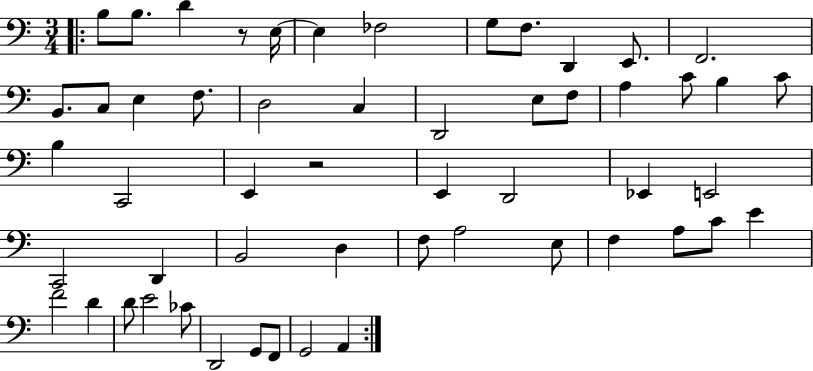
{
  \clef bass
  \numericTimeSignature
  \time 3/4
  \key c \major
  \repeat volta 2 { \bar ".|:" b8 b8. d'4 r8 e16~ | e4 fes2 | g8 f8. d,4 e,8. | f,2. | \break b,8. c8 e4 f8. | d2 c4 | d,2 e8 f8 | a4 c'8 b4 c'8 | \break b4 c,2 | e,4 r2 | e,4 d,2 | ees,4 e,2 | \break c,2 d,4 | b,2 d4 | f8 a2 e8 | f4 a8 c'8 e'4 | \break f'2 d'4 | d'8 e'2 ces'8 | d,2 g,8 f,8 | g,2 a,4 | \break }
}